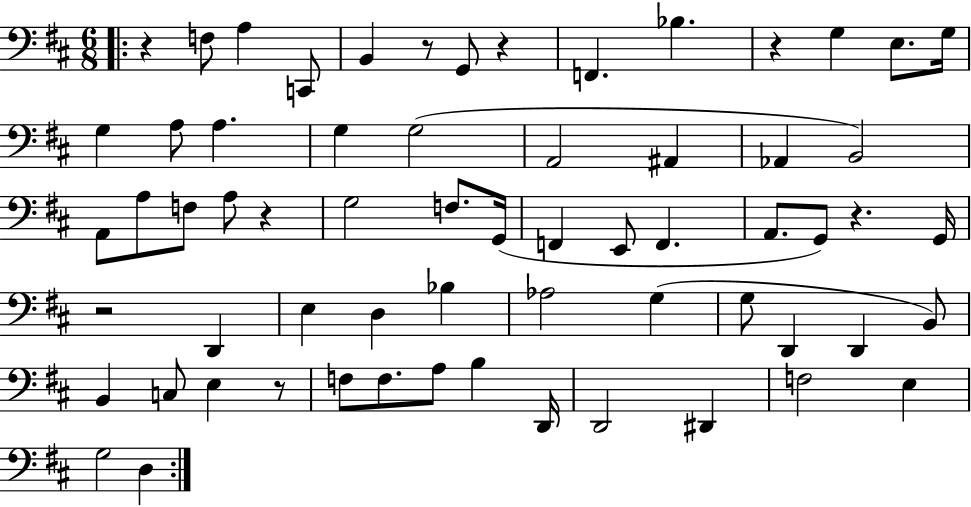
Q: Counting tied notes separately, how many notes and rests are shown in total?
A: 64